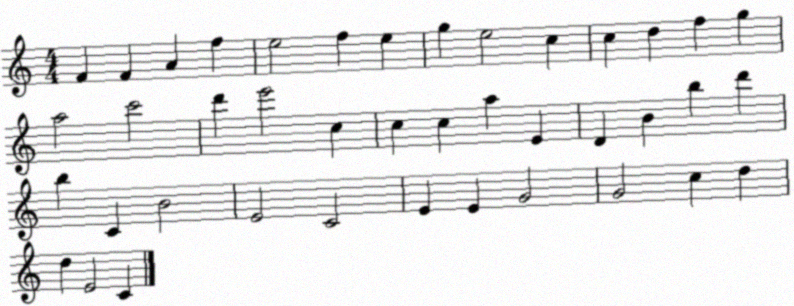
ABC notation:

X:1
T:
M:4/4
L:1/8
K:C
F2 F2 A2 f2 | e4 f2 e2 | g2 e4 c2 | c2 d2 f2 g2 |
a4 c'4 | d'2 e'4 c2 | c2 c2 a2 E2 | D2 B2 b2 d'2 |
b2 C2 B4 | E4 C4 | E2 E2 G4 | G4 c2 d2 |
d2 E4 C2 |]